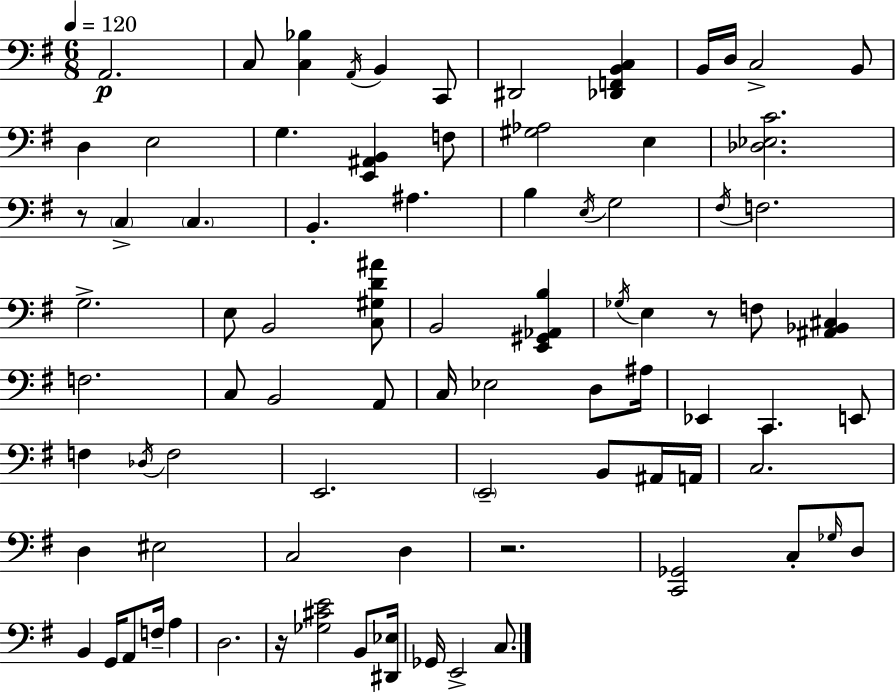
{
  \clef bass
  \numericTimeSignature
  \time 6/8
  \key e \minor
  \tempo 4 = 120
  a,2.\p | c8 <c bes>4 \acciaccatura { a,16 } b,4 c,8 | dis,2 <des, f, b, c>4 | b,16 d16 c2-> b,8 | \break d4 e2 | g4. <e, ais, b,>4 f8 | <gis aes>2 e4 | <des ees c'>2. | \break r8 \parenthesize c4-> \parenthesize c4. | b,4.-. ais4. | b4 \acciaccatura { e16 } g2 | \acciaccatura { fis16 } f2. | \break g2.-> | e8 b,2 <c gis d' ais'>8 | b,2 <e, gis, aes, b>4 | \acciaccatura { ges16 } e4 r8 f8 <ais, bes, cis>4 | \break f2. | c8 b,2 a,8 | c16 ees2 d8 ais16 | ees,4 c,4. e,8 | \break f4 \acciaccatura { des16 } f2 | e,2. | \parenthesize e,2-- b,8 ais,16 a,16 | c2. | \break d4 eis2 | c2 d4 | r2. | <c, ges,>2 c8-. \grace { ges16 } d8 | \break b,4 g,16 a,8 f16-- a4 | d2. | r16 <ges cis' e'>2 b,8 <dis, ees>16 | ges,16 e,2-> c8. | \break \bar "|."
}